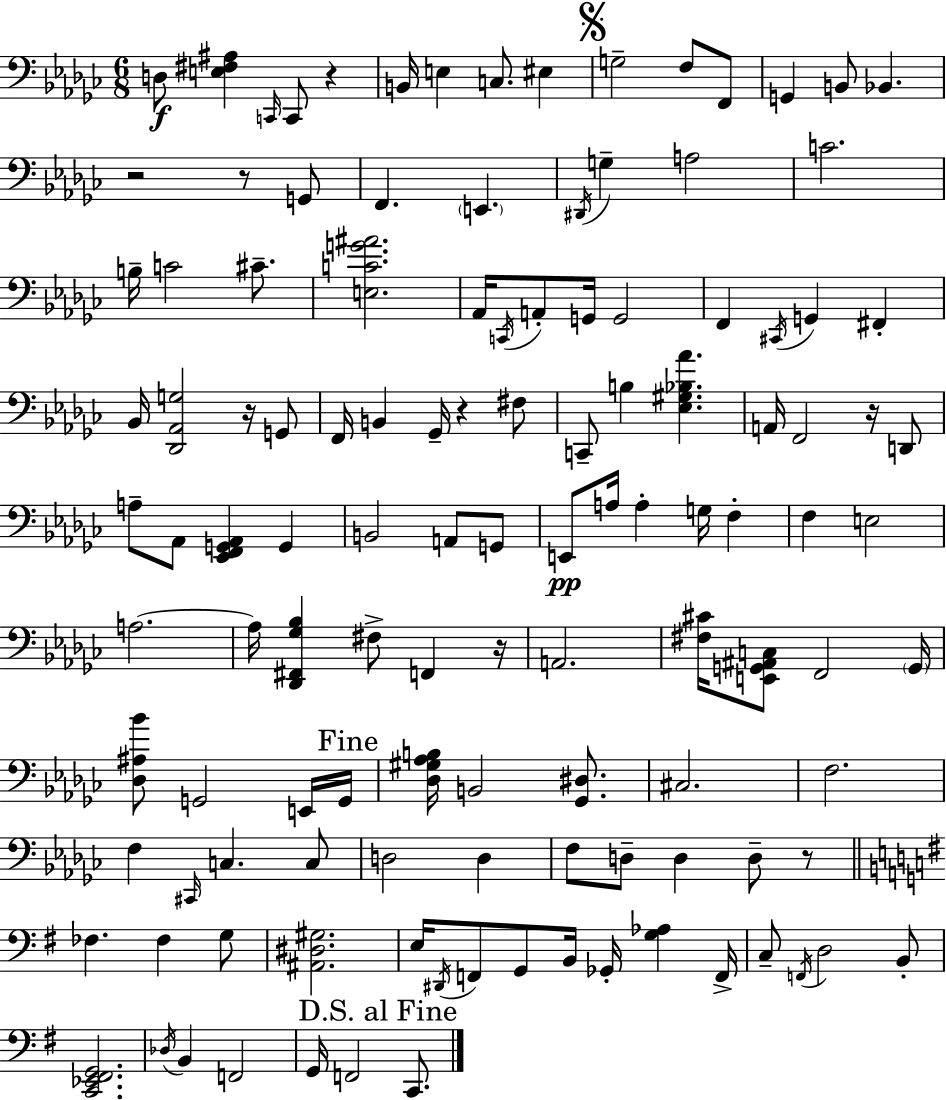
D3/e [E3,F#3,A#3]/q {C2/s} C2/e R/q B2/s E3/q C3/e. E#3/q G3/h F3/e F2/e G2/q B2/e Bb2/q. R/h R/e G2/e F2/q. E2/q. {D#2/s} G3/q A3/h C4/h. B3/s C4/h C#4/e. [E3,C4,G4,A#4]/h. Ab2/s {C2/s} A2/e G2/s G2/h F2/q {C#2/s} G2/q F#2/q Bb2/s [Db2,Ab2,G3]/h R/s G2/e F2/s B2/q Gb2/s R/q F#3/e C2/e B3/q [Eb3,G#3,Bb3,Ab4]/q. A2/s F2/h R/s D2/e A3/e Ab2/e [Eb2,F2,G2,Ab2]/q G2/q B2/h A2/e G2/e E2/e A3/s A3/q G3/s F3/q F3/q E3/h A3/h. A3/s [Db2,F#2,Gb3,Bb3]/q F#3/e F2/q R/s A2/h. [F#3,C#4]/s [E2,G2,A#2,C3]/e F2/h G2/s [Db3,A#3,Bb4]/e G2/h E2/s G2/s [Db3,G#3,Ab3,B3]/s B2/h [Gb2,D#3]/e. C#3/h. F3/h. F3/q {C#2/s} C3/q. C3/e D3/h D3/q F3/e D3/e D3/q D3/e R/e Fb3/q. Fb3/q G3/e [A#2,D#3,G#3]/h. E3/s {D#2/s} F2/e G2/e B2/s Gb2/s [G3,Ab3]/q F2/s C3/e {F2/s} D3/h B2/e [C2,Eb2,F#2,G2]/h. {Db3/s} B2/q F2/h G2/s F2/h C2/e.